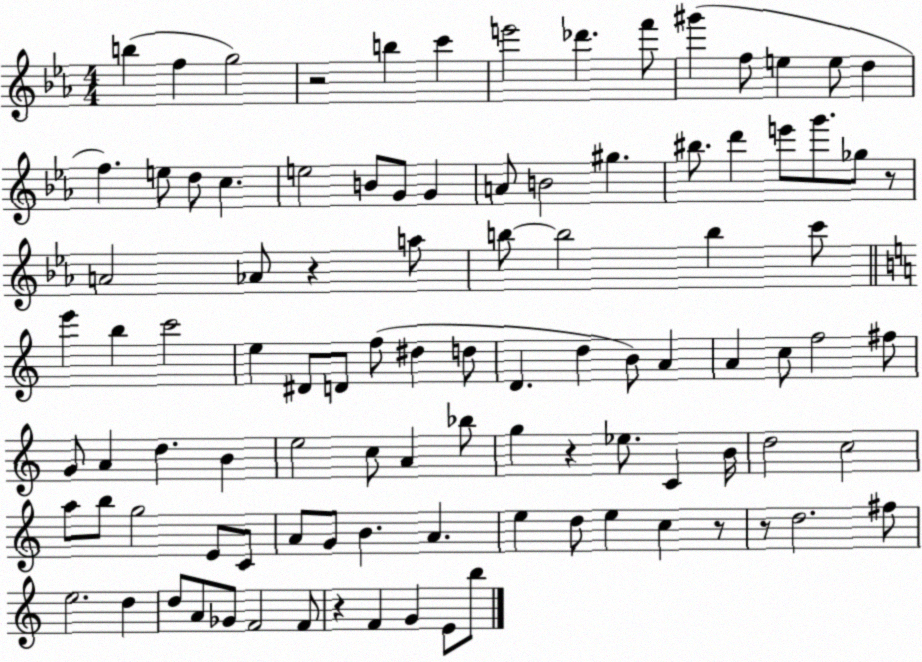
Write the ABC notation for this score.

X:1
T:
M:4/4
L:1/8
K:Eb
(=b2 f2 g4) | z4 =b2 c'2 | =e'4 _d'3 f' | (^g'2 f =e2 =e d2 |
f3) =e d c3 | =e4 =B G G2 | =A =B4 ^g3 | ^b3/2 d'2 =e' g'3/2 _g z |
=A4 _A z2 =a | =b- =b4 =b2 c' ||
K:C
e'2 b2 c'4 | e2 ^D =D (f ^d2 =d | D3 d2 B) A2 | A2 c f4 ^f |
G A2 d3 B2 | e4 c A2 _b | g2 z2 _e3/2 C2 B/2 | d4 c4 |
a b g4 E C | A G B3 A3 | e2 d e2 c2 z | z d6 ^f |
e6 d2 | d A _G F4 F | z2 F2 G2 E b |]